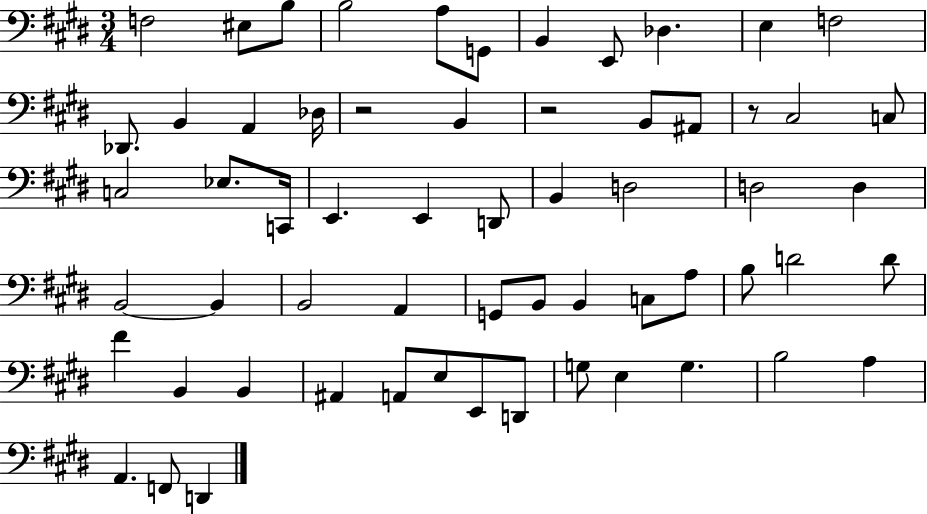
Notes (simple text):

F3/h E#3/e B3/e B3/h A3/e G2/e B2/q E2/e Db3/q. E3/q F3/h Db2/e. B2/q A2/q Db3/s R/h B2/q R/h B2/e A#2/e R/e C#3/h C3/e C3/h Eb3/e. C2/s E2/q. E2/q D2/e B2/q D3/h D3/h D3/q B2/h B2/q B2/h A2/q G2/e B2/e B2/q C3/e A3/e B3/e D4/h D4/e F#4/q B2/q B2/q A#2/q A2/e E3/e E2/e D2/e G3/e E3/q G3/q. B3/h A3/q A2/q. F2/e D2/q